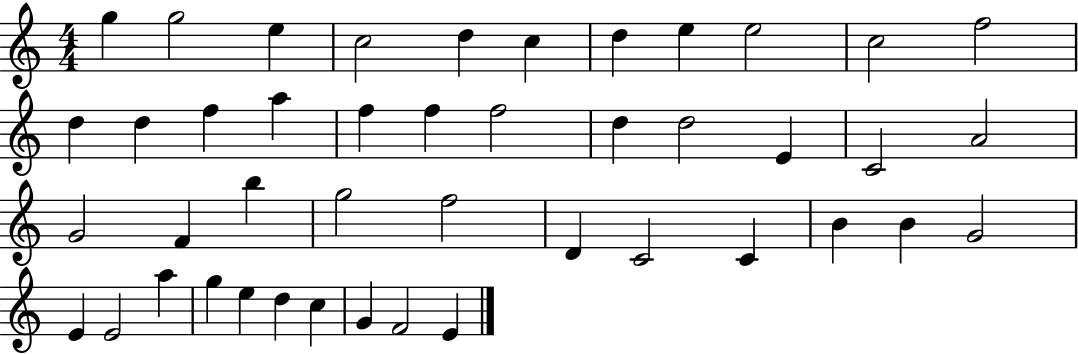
{
  \clef treble
  \numericTimeSignature
  \time 4/4
  \key c \major
  g''4 g''2 e''4 | c''2 d''4 c''4 | d''4 e''4 e''2 | c''2 f''2 | \break d''4 d''4 f''4 a''4 | f''4 f''4 f''2 | d''4 d''2 e'4 | c'2 a'2 | \break g'2 f'4 b''4 | g''2 f''2 | d'4 c'2 c'4 | b'4 b'4 g'2 | \break e'4 e'2 a''4 | g''4 e''4 d''4 c''4 | g'4 f'2 e'4 | \bar "|."
}